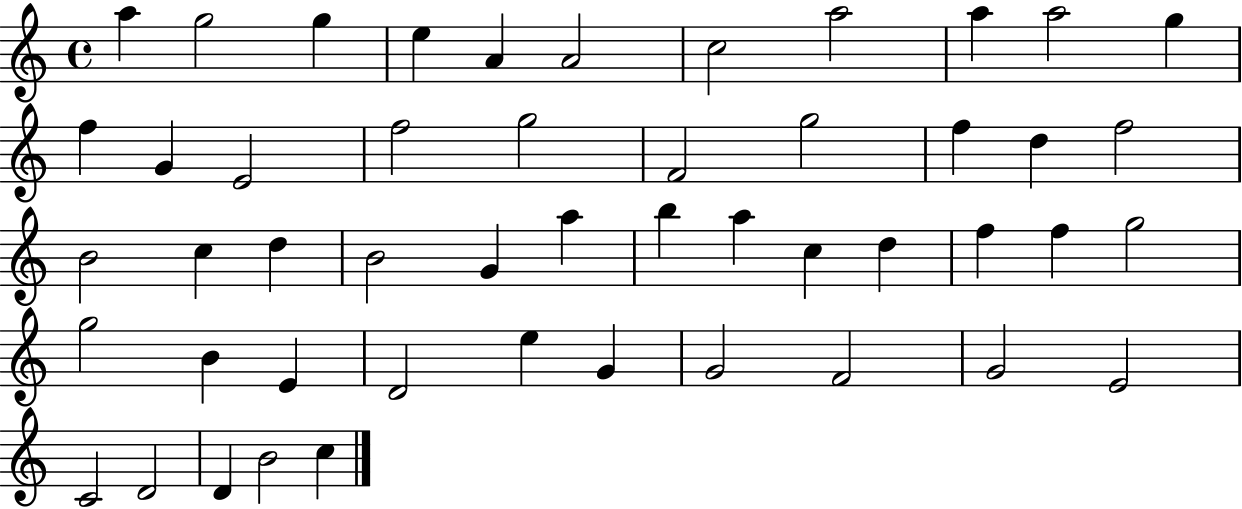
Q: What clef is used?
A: treble